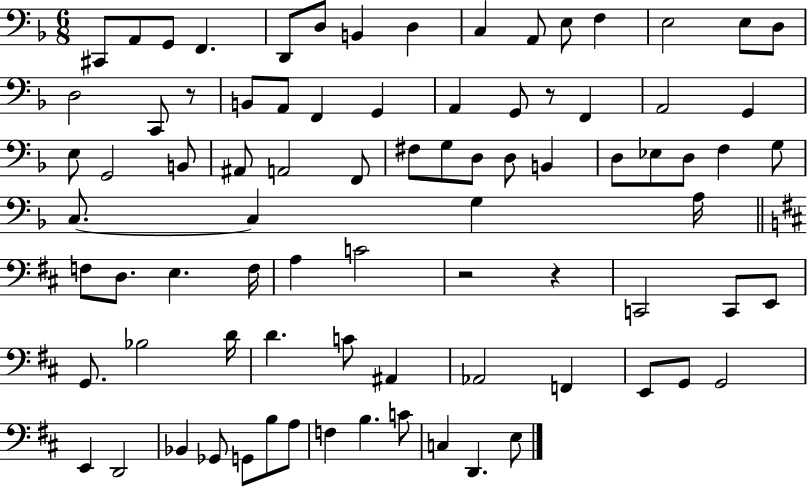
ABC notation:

X:1
T:
M:6/8
L:1/8
K:F clef=bass
^C,, A,, G,, F,,3 | D,, D, =B,,2 D,2 | C,2 A,, E, F,2 | E,4 E, D, |
D,4 C,, z | =B,, A,, F,,2 G,,2 | A,,2 G,, z F,,2 | A,,4 G,,2 |
E, G,,4 =B,, | ^A,, =A,,4 F,, | ^F, G, D, D, =B,,2 | D, _E, D, F,2 G, |
C,3/2- C,2 G,2 A,/2 ||
K:D clef=bass
=F, D,3/2 E,3 =F,/2 | A,2 =C4 | z4 z2 | =C,,4 =C,, E,, |
G,,3/2 _B,4 D/2 | D3 =C ^A,,2 | _A,,4 =F,,2 | E,, G,, G,,4 |
E,,2 D,,4 | _B,,2 _G,, =G,, =B, A, | =F,2 B,3 =C | =C,2 D,,3 E, |]